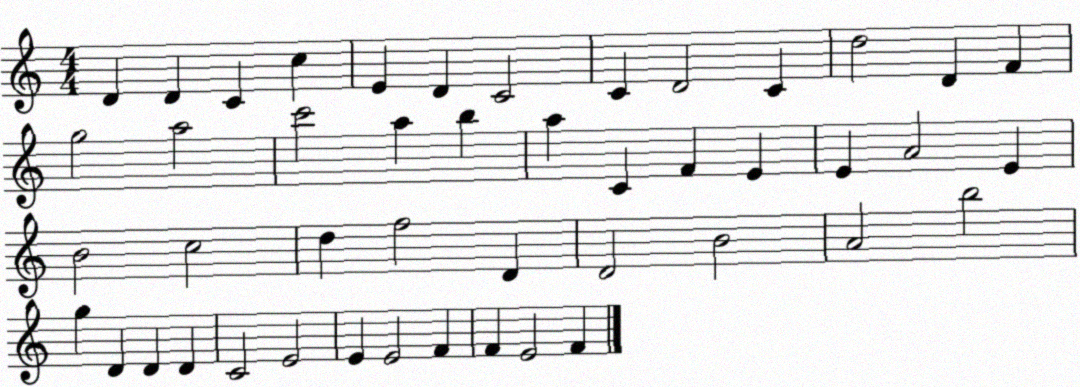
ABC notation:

X:1
T:
M:4/4
L:1/8
K:C
D2 D2 C2 c2 | E2 D2 C4 | C2 D4 C2 | d4 D2 F2 |
g4 a4 | c'4 a2 b2 | a2 C2 F2 E2 | E2 A4 E2 |
B4 c4 | d2 f4 D2 | D4 B4 | A4 b4 |
g2 D2 D2 D2 | C4 E4 | E2 E4 F2 | F2 E4 F2 |]